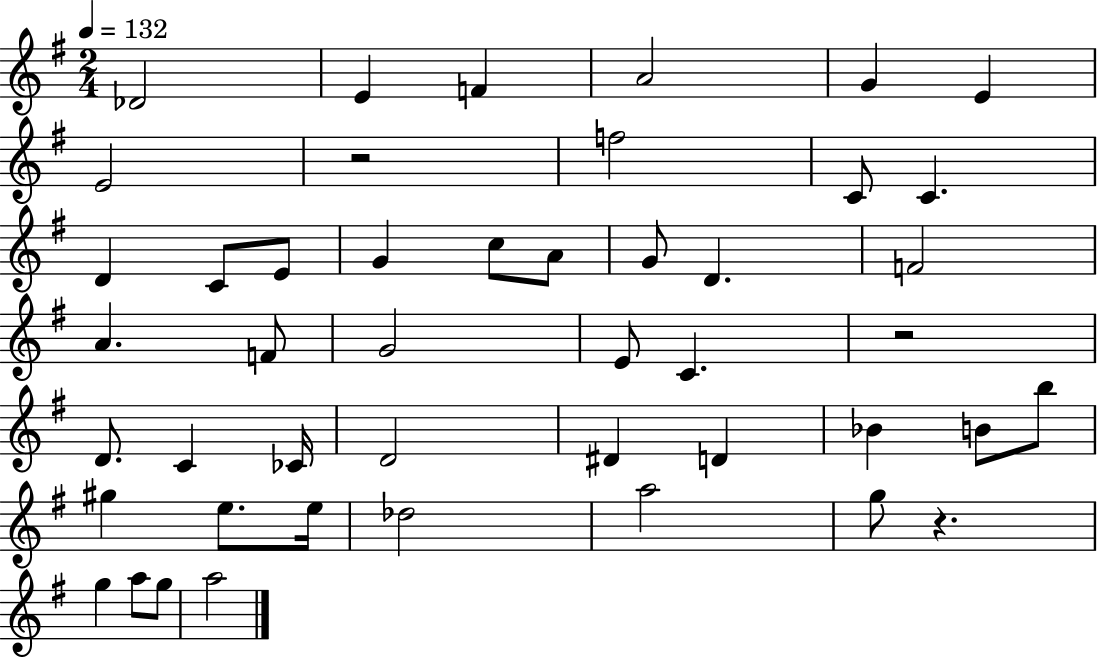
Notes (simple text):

Db4/h E4/q F4/q A4/h G4/q E4/q E4/h R/h F5/h C4/e C4/q. D4/q C4/e E4/e G4/q C5/e A4/e G4/e D4/q. F4/h A4/q. F4/e G4/h E4/e C4/q. R/h D4/e. C4/q Cb4/s D4/h D#4/q D4/q Bb4/q B4/e B5/e G#5/q E5/e. E5/s Db5/h A5/h G5/e R/q. G5/q A5/e G5/e A5/h